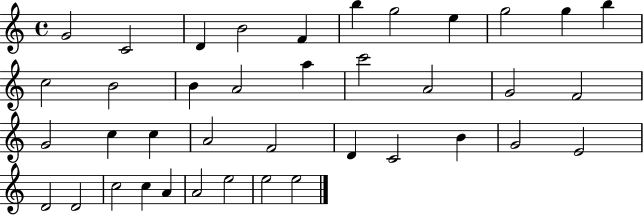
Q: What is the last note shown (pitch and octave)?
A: E5